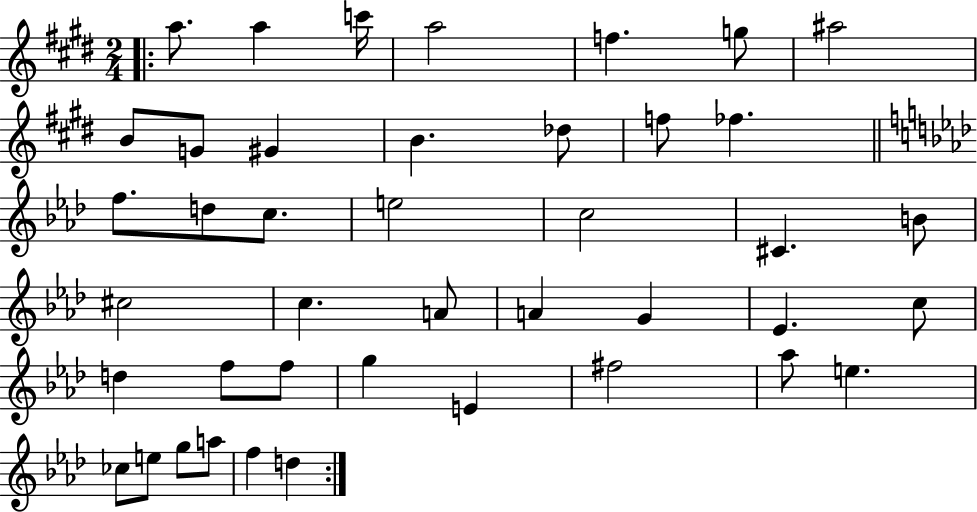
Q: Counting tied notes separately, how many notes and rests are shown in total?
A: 42